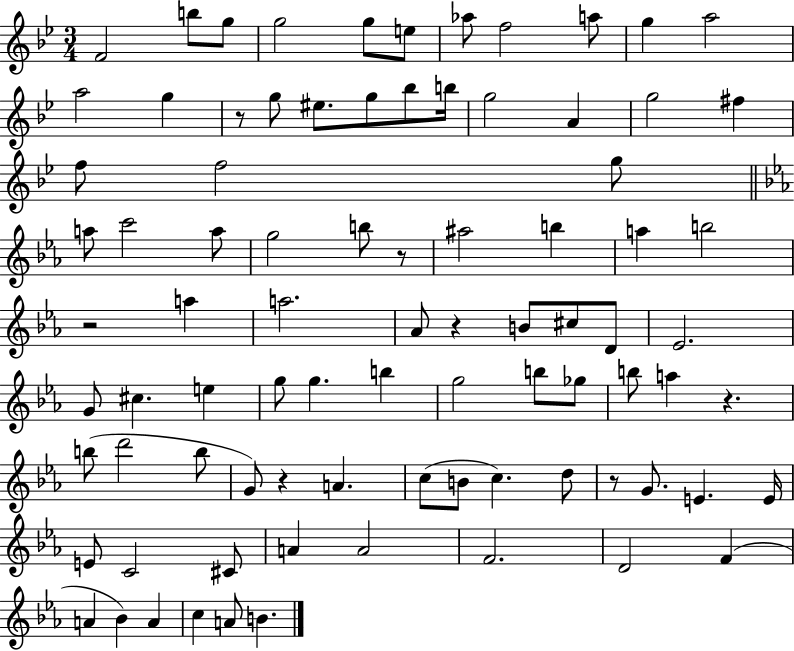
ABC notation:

X:1
T:
M:3/4
L:1/8
K:Bb
F4 =b g | g4 g =e | _a f4 =a | g2 a4 |
a4 g2 | z g ^e3/2 g b =b/2 | g4 A2 | g4 ^f2 |
f f4 g ||
K:Eb
=a c'4 =a | g4 =b z | ^a4 =b2 | =a2 =b4 |
z4 =a2 | =a6 | A z2 =B ^c D | E6 |
G ^c3 =e2 | g g3 =b2 | g4 =b _g | =b =a2 z3 |
(=b d'4 =b | G) z2 =A3 | (c =B c3) d | z G3/2 =E3 =E/2 |
=E C4 ^C | =A2 =A4 | F6 | D4 (F2 |
=A2 B2) =A2 | c2 =A =B3 |]